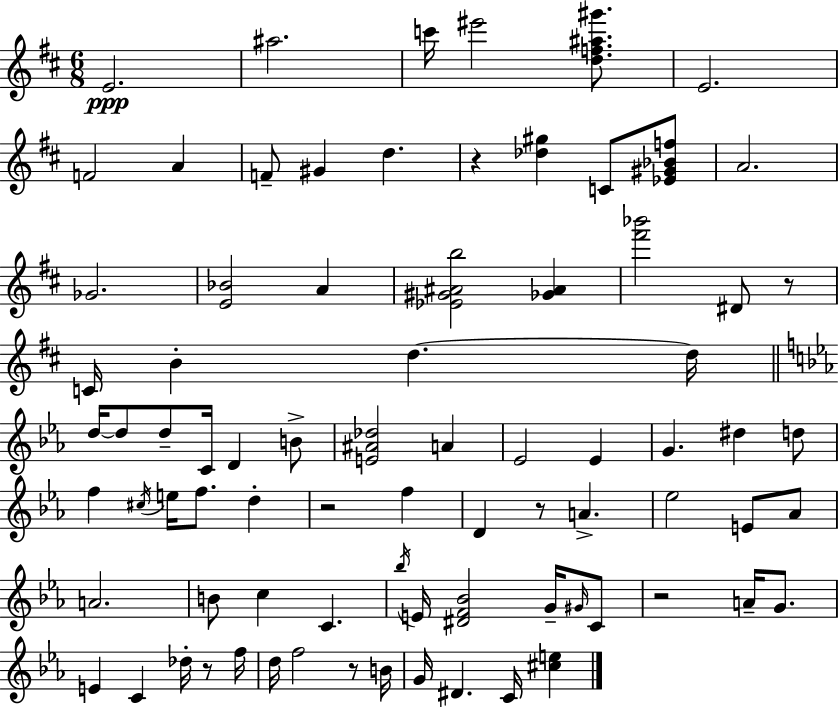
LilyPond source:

{
  \clef treble
  \numericTimeSignature
  \time 6/8
  \key d \major
  e'2.\ppp | ais''2. | c'''16 eis'''2 <d'' f'' ais'' gis'''>8. | e'2. | \break f'2 a'4 | f'8-- gis'4 d''4. | r4 <des'' gis''>4 c'8 <ees' gis' bes' f''>8 | a'2. | \break ges'2. | <e' bes'>2 a'4 | <ees' gis' ais' b''>2 <ges' ais'>4 | <fis''' bes'''>2 dis'8 r8 | \break c'16 b'4-. d''4.~ d''16 | \bar "||" \break \key ees \major d''16~ d''8 d''8-- c'16 d'4 b'8-> | <e' ais' des''>2 a'4 | ees'2 ees'4 | g'4. dis''4 d''8 | \break f''4 \acciaccatura { cis''16 } e''16 f''8. d''4-. | r2 f''4 | d'4 r8 a'4.-> | ees''2 e'8 aes'8 | \break a'2. | b'8 c''4 c'4. | \acciaccatura { bes''16 } e'16 <dis' f' bes'>2 g'16-- \grace { gis'16 } c'8 | r2 a'16-- g'8. | \break e'4 c'4 des''16-. r8 f''16 | d''16 f''2 r8 b'16 | g'16 dis'4. c'16 <cis'' e''>4 | \bar "|."
}